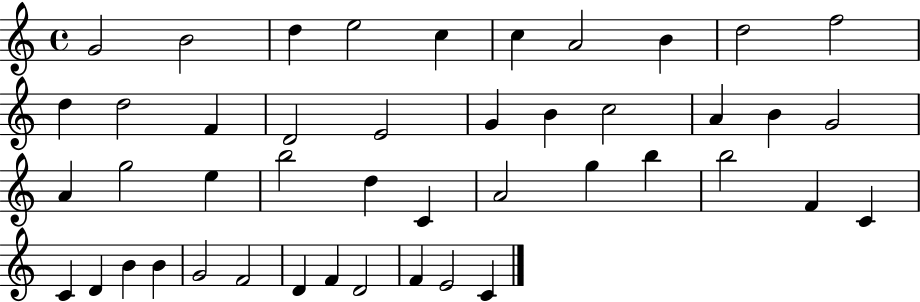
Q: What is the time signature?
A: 4/4